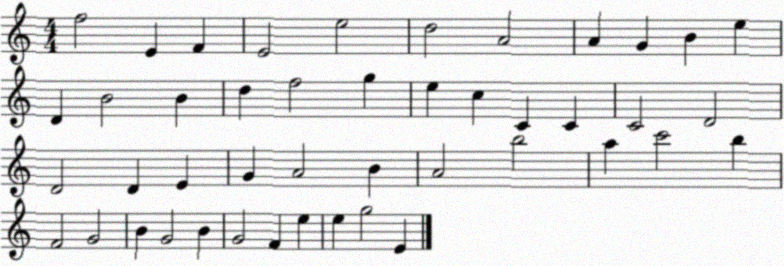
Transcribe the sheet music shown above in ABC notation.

X:1
T:
M:4/4
L:1/8
K:C
f4 E2 F2 | E4 e4 | d4 A4 | A2 G2 B2 e2 |
D2 B4 B2 | d2 f4 g2 | e2 c2 C2 C2 | C4 D4 |
D4 D2 E2 | G2 A4 B2 | A4 b4 | a2 c'4 b2 |
F4 G4 | B2 G4 B2 | G4 F2 e2 | e2 g4 E2 |]